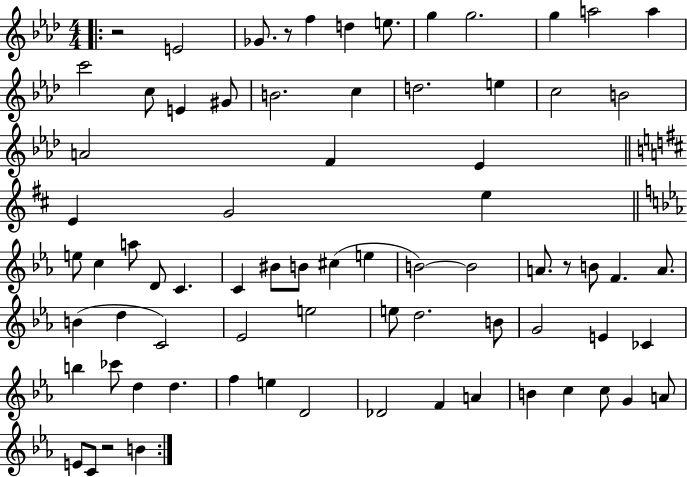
X:1
T:
M:4/4
L:1/8
K:Ab
|: z4 =E4 | _G3/2 z f2 =d2 =e3/2 | g2 g6 | g2 =a4 =a2 |
c'4 c =E2 ^G | =B6 c2 | =d6 =e2 | c4 =B4 |
=A4 F2 E2 ||
K:D
E2 G4 e2 ||
K:Eb
=e c2 =a D C3 | C2 ^B =B (^c2 =e2 | =B4-) =B4 | =A3/2 z =B F3 =A3/2 |
(=B2 d2 C4) | E4 =e4 | =e d6 =B | G4 =E2 _C2 |
=b2 _c' d2 d3 | f2 =e2 D4 | _D4 F2 =A2 | =B2 c2 c G2 =A |
=E C z4 =B2 :|